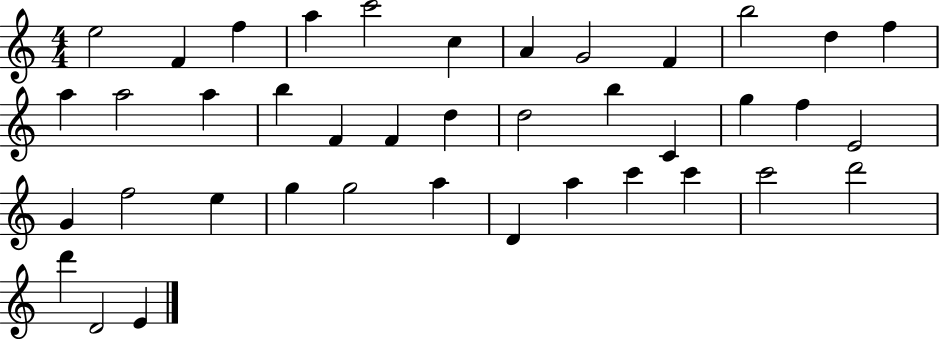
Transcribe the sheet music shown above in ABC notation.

X:1
T:
M:4/4
L:1/8
K:C
e4 F2 f2 | a2 c'4 c2 | A2 G4 F2 | b4 d2 f2 |
a2 a4 a2 | b2 F2 F2 d2 | d4 b2 C2 | g2 f2 E4 |
G2 f4 e2 | g2 g4 a2 | D2 a2 c'2 c'2 | c'4 d'4 |
d'2 D4 E2 |]